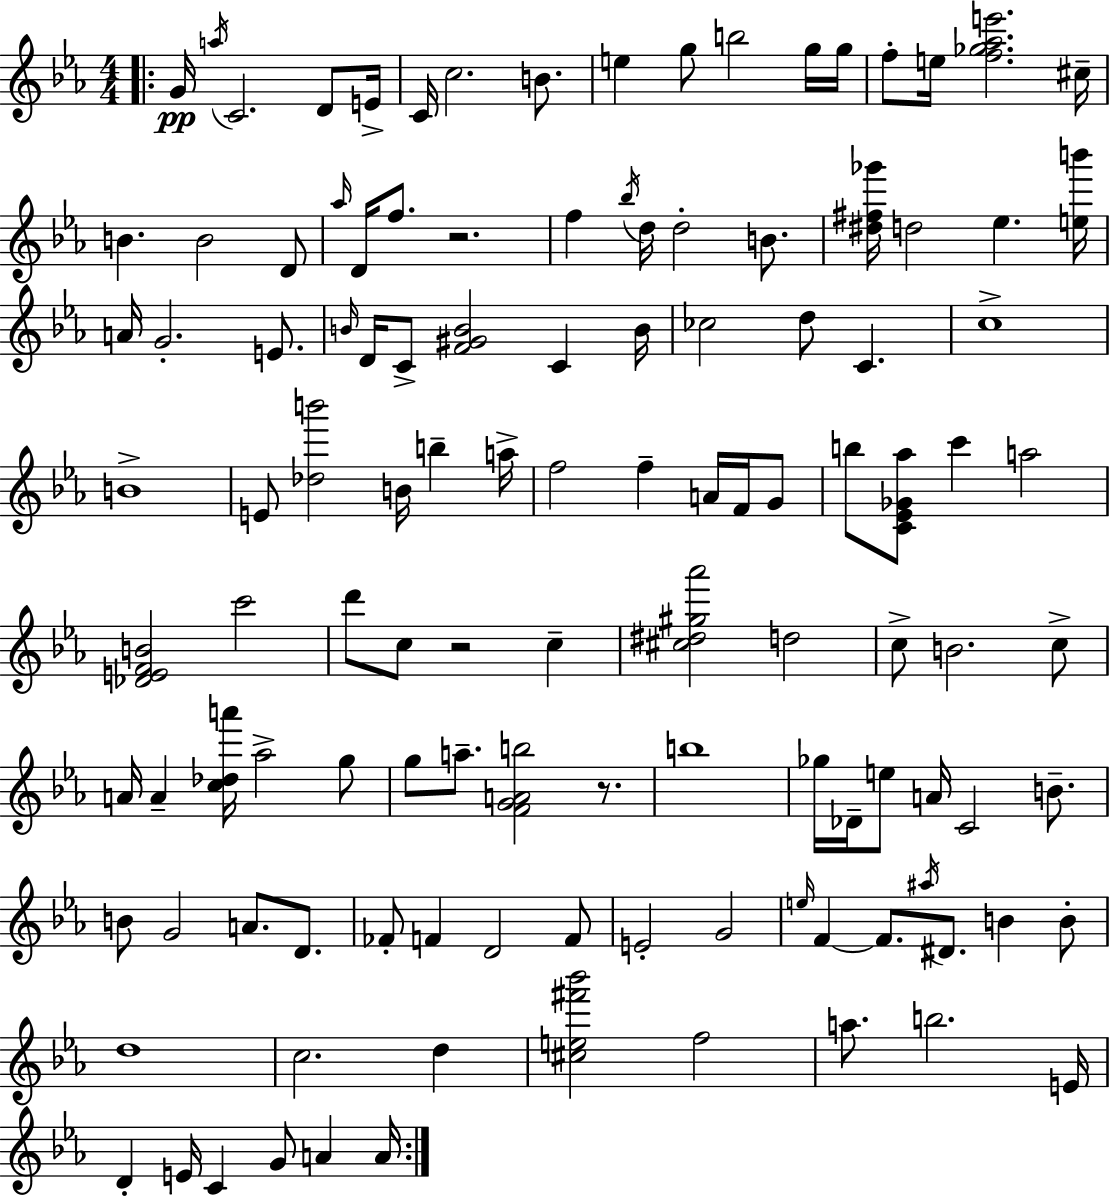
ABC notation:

X:1
T:
M:4/4
L:1/8
K:Cm
|: !pp!G/2 {/=a/2} C6 D !accent!=E/2 | C/2 c6 =B3/2 | =e2 g =b4 g/2 g/2 | .f =e/2 [f_ga=e']6 !tenuto!^c/2 |
=B3 =B4 D | {a/2} D/2 f3/2 z6 | f2 {/b/2} d/2 .d4 =B3/2 | [^d^f_g']/2 =d4 e3 [=e=b']/2 |
=A/2 .G6 =E3/2 | {=B/2} D/2 !accent!C [F^G=B]4 C2 =B/2 | _c4 d =C3 | !accent!c8 |
!accent!=B8 | =E [_d=b']4 =B/2 !tenuto!=b2 !accent!=a/2 | f4 !tenuto!f2 =A/2 F/2 G | =b [CE_Ga] c'2 =a4 |
[_D=EF=B]4 c'4 | d' c z4 !tenuto!c2 | [^c^d^ga']4 =d4 | !accent!c =B6 !accent!c |
=A/2 !tenuto!=A2 [c_d=a']/2 !accent!_a4 g | g !tenuto!=a3/2 [FG=A=b]4 z3/2 | =b8 | _g/2 !tenuto!_D/2 =e =A/2 C4 !tenuto!=B3/2 |
=B G4 =A3/2 D3/2 | ._F =F2 D4 =F | .=E4 G4 | {=e/2} F2- F3/2 {/^a/2} ^D3/2 =B2 .=B |
d8 | c6 d2 | [^c=e^f'b']4 =f4 | =a3/2 =b6 =E/2 |
.D2 =E/2 C2 G =A2 =A/2 :|